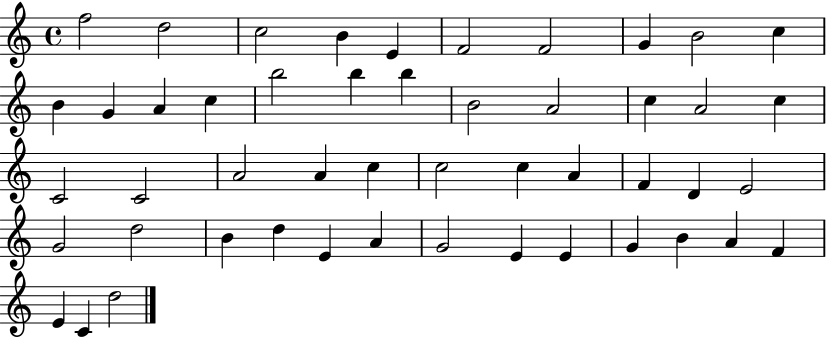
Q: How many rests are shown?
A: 0